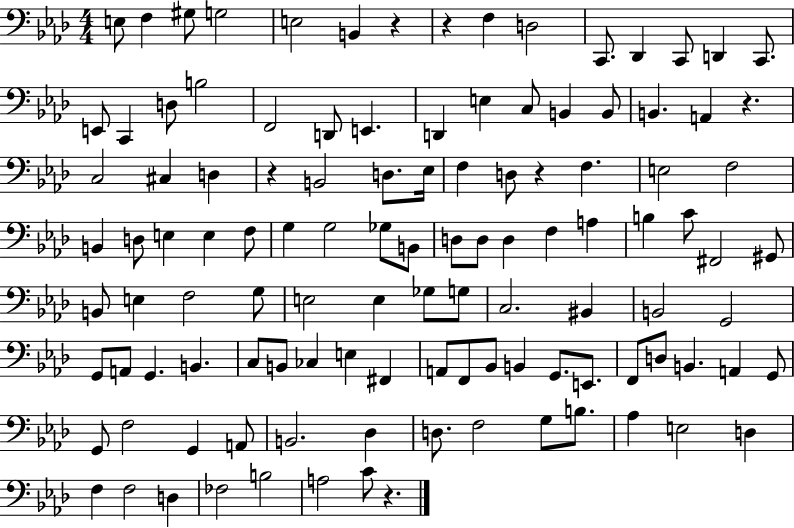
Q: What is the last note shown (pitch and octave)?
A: C4